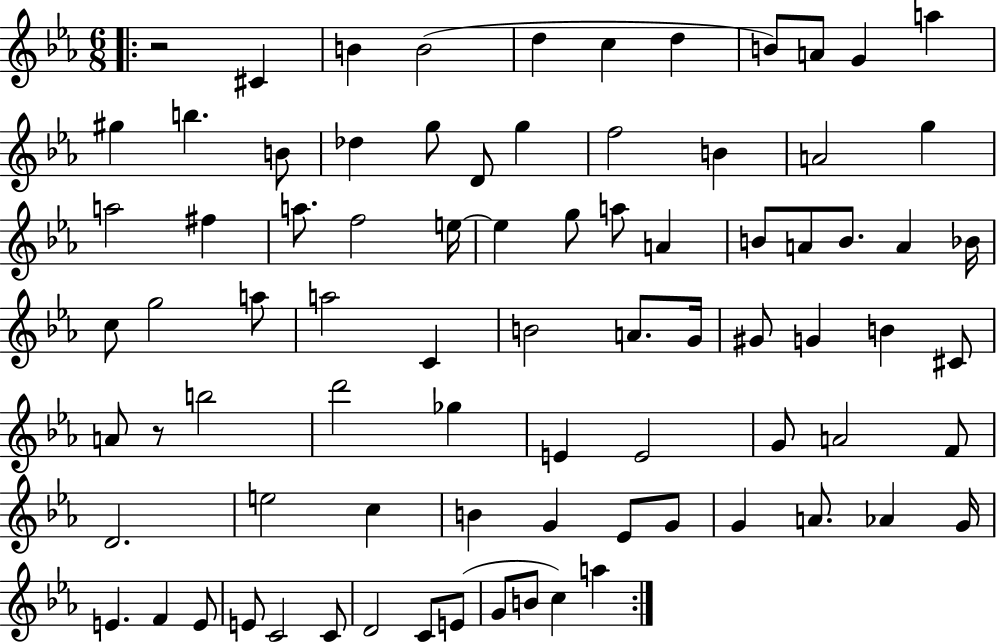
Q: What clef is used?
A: treble